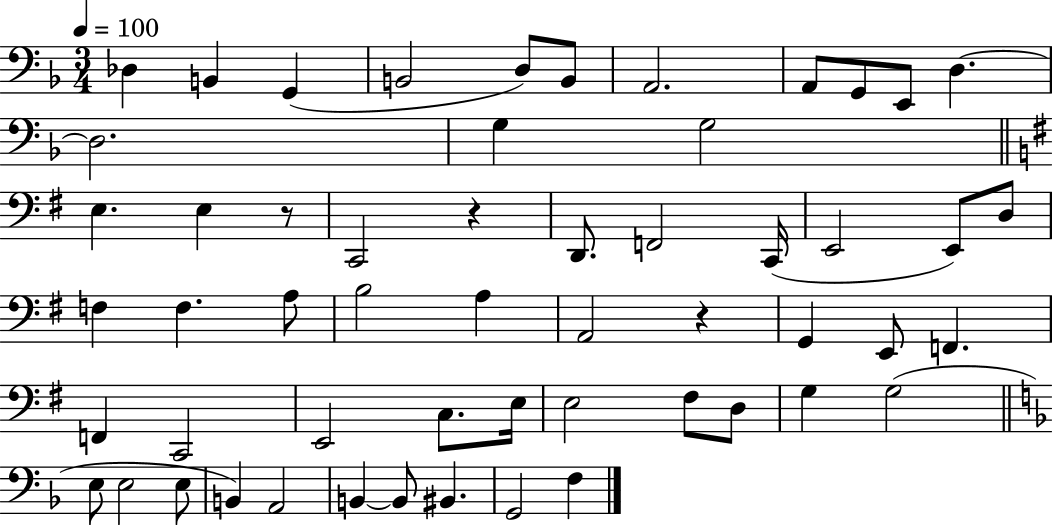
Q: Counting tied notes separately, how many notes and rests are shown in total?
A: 55